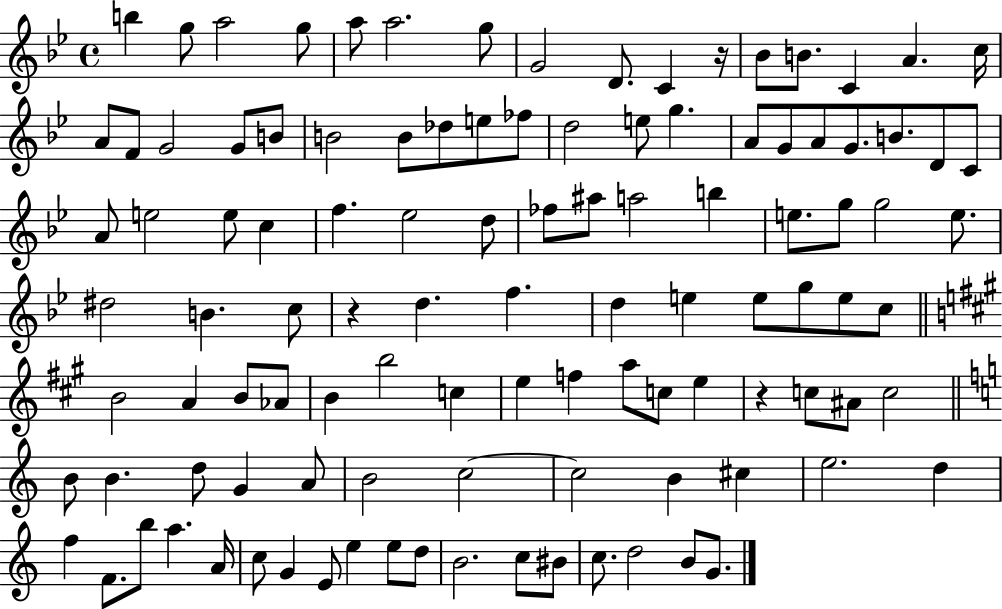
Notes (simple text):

B5/q G5/e A5/h G5/e A5/e A5/h. G5/e G4/h D4/e. C4/q R/s Bb4/e B4/e. C4/q A4/q. C5/s A4/e F4/e G4/h G4/e B4/e B4/h B4/e Db5/e E5/e Fb5/e D5/h E5/e G5/q. A4/e G4/e A4/e G4/e. B4/e. D4/e C4/e A4/e E5/h E5/e C5/q F5/q. Eb5/h D5/e Fb5/e A#5/e A5/h B5/q E5/e. G5/e G5/h E5/e. D#5/h B4/q. C5/e R/q D5/q. F5/q. D5/q E5/q E5/e G5/e E5/e C5/e B4/h A4/q B4/e Ab4/e B4/q B5/h C5/q E5/q F5/q A5/e C5/e E5/q R/q C5/e A#4/e C5/h B4/e B4/q. D5/e G4/q A4/e B4/h C5/h C5/h B4/q C#5/q E5/h. D5/q F5/q F4/e. B5/e A5/q. A4/s C5/e G4/q E4/e E5/q E5/e D5/e B4/h. C5/e B#4/e C5/e. D5/h B4/e G4/e.